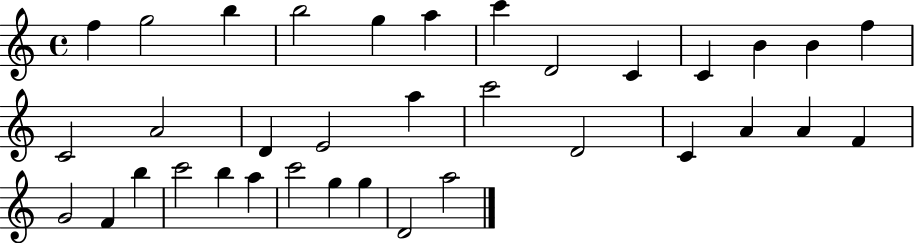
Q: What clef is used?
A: treble